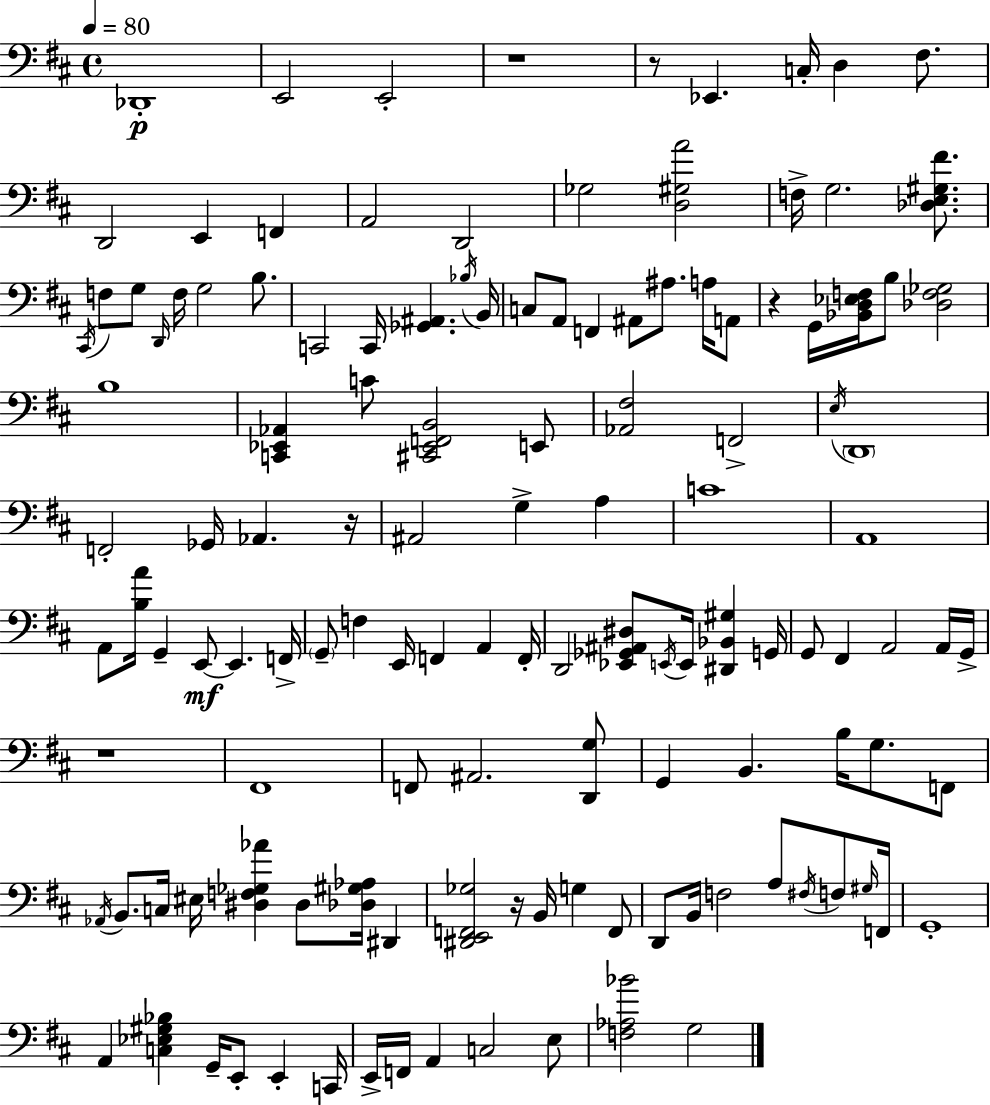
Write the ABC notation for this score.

X:1
T:
M:C
L:1/8
Q:1/4=80
K:D clef=bass
!p!._D,,8 | E,,4 .E,,4 | z8 | z _E,,3 .=C,/2 D,2 F,3/2 |
D,,4 E,,2 =F,,2 | A,,4 D,,4 | _G,4 [D,^G,A]4 | !accent!=F,/2 G,6 [_D,E,^G,^F]3/2 |
{/C,,/2} =F, G, {D,,/2} =F,/2 G,4 B,3/2 | =C,,4 =C,,/2 [_G,,^A,,]3 {/_B,/2} =B,,/2 | =C, A,, =F,,2 ^A,, ^A,3/2 =A,/2 =A,, | z2 G,,/2 [_B,,D,_E,=F,]/2 =B, [_D,=F,_G,]4 |
B,8 | [=C,,_E,,_A,,]2 =C [^C,,_E,,=F,,B,,]4 =E,, | [_A,,F,]4 !accent!=F,,4 | {/E,/2} D,,8 |
.=F,,4 _G,,/2 _A,,3 z/2 | ^A,,4 !accent!G,2 =A,2 | =C8 | A,,8 |
A,, [B,A]/2 !tenuto!G,,2 !mf!E,,- E,,3 !accent!=F,,/2 | !tenuto!G,, =F,2 E,,/2 =F,,2 A,,2 .=F,,/2 | D,,4 [_E,,_G,,^A,,^D,] {/=E,,/2} =E,,/2 [^D,,_B,,^G,]2 =G,,/2 | G,, F,,2 A,,4 A,,/2 !accent!G,,/2 |
z8 | F,,8 | =F,, ^A,,6 [D,,G,] | G,,2 B,,3 B,/2 G,3/2 =F,, |
{/_A,,/2} B,,3/2 =C,/2 ^E,/2 [^D,=F,_G,_A]2 ^D, [_D,^G,_A,]/2 ^D,,2 | [^D,,E,,=F,,_G,]4 z/2 B,,/2 =G,2 =F,, | D,, B,,/2 =F,4 A, {/^F,/2} =F, {^G,/2} =F,,/2 | .G,,8 |
A,,2 [=C,_E,^G,_B,]2 !tenuto!=G,,/2 .=E,, .=E,,2 =C,,/2 | !accent!E,,/2 =F,,/2 A,,2 =C,4 E, | [=F,_A,_B]4 G,4 |]